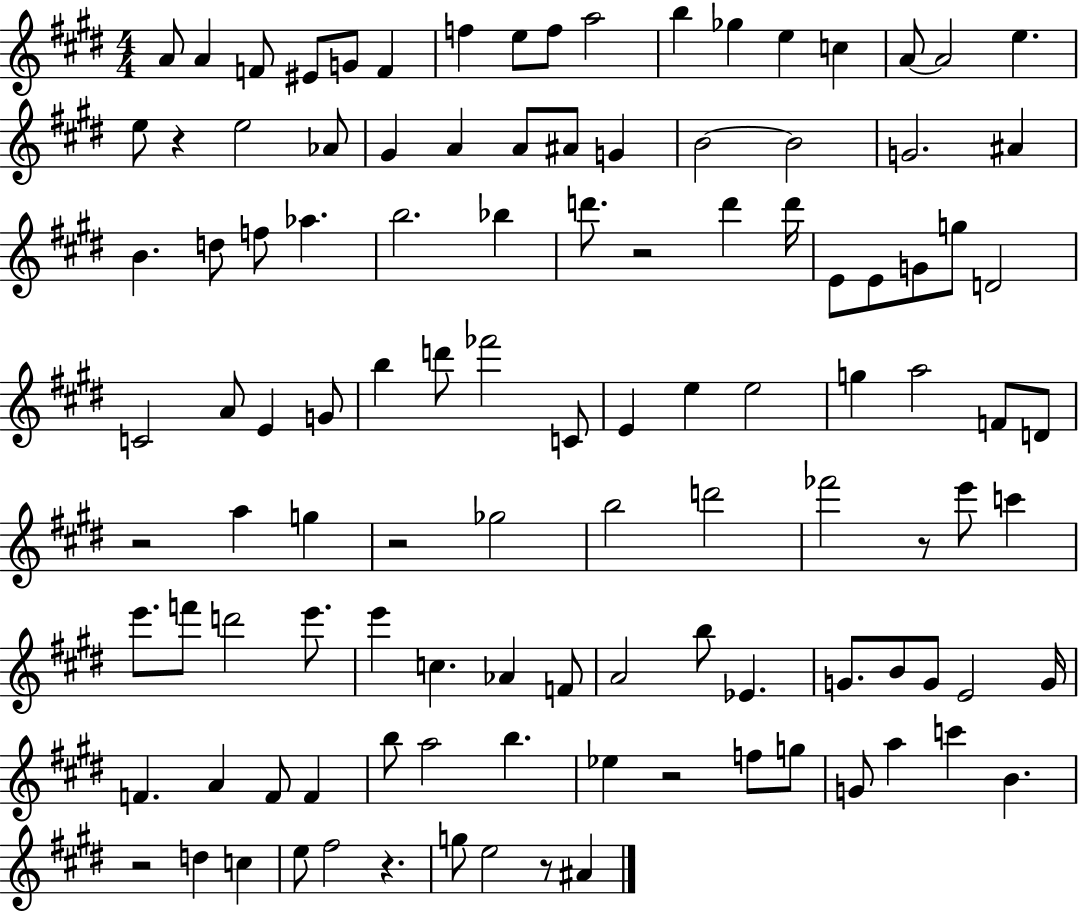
{
  \clef treble
  \numericTimeSignature
  \time 4/4
  \key e \major
  a'8 a'4 f'8 eis'8 g'8 f'4 | f''4 e''8 f''8 a''2 | b''4 ges''4 e''4 c''4 | a'8~ a'2 e''4. | \break e''8 r4 e''2 aes'8 | gis'4 a'4 a'8 ais'8 g'4 | b'2~ b'2 | g'2. ais'4 | \break b'4. d''8 f''8 aes''4. | b''2. bes''4 | d'''8. r2 d'''4 d'''16 | e'8 e'8 g'8 g''8 d'2 | \break c'2 a'8 e'4 g'8 | b''4 d'''8 fes'''2 c'8 | e'4 e''4 e''2 | g''4 a''2 f'8 d'8 | \break r2 a''4 g''4 | r2 ges''2 | b''2 d'''2 | fes'''2 r8 e'''8 c'''4 | \break e'''8. f'''8 d'''2 e'''8. | e'''4 c''4. aes'4 f'8 | a'2 b''8 ees'4. | g'8. b'8 g'8 e'2 g'16 | \break f'4. a'4 f'8 f'4 | b''8 a''2 b''4. | ees''4 r2 f''8 g''8 | g'8 a''4 c'''4 b'4. | \break r2 d''4 c''4 | e''8 fis''2 r4. | g''8 e''2 r8 ais'4 | \bar "|."
}